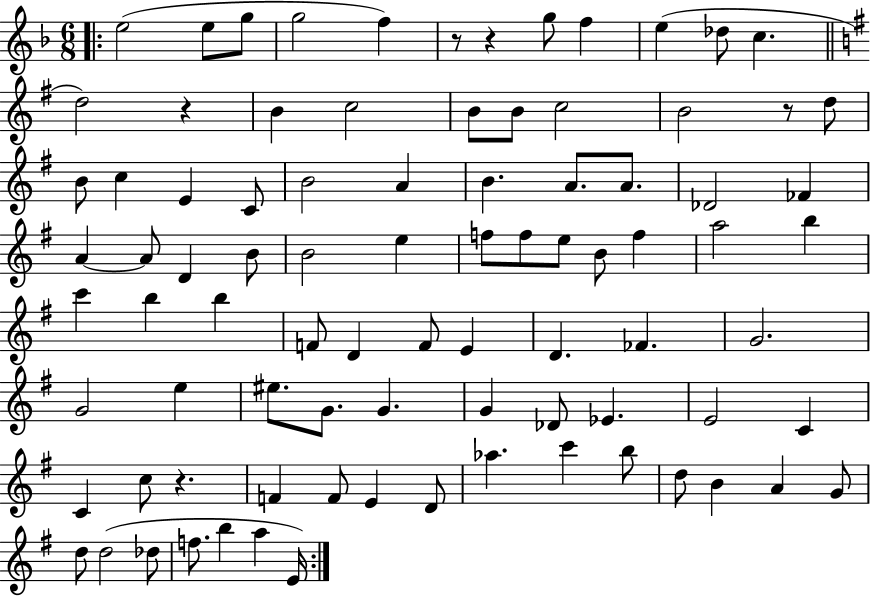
{
  \clef treble
  \numericTimeSignature
  \time 6/8
  \key f \major
  \repeat volta 2 { \bar ".|:" e''2( e''8 g''8 | g''2 f''4) | r8 r4 g''8 f''4 | e''4( des''8 c''4. | \break \bar "||" \break \key g \major d''2) r4 | b'4 c''2 | b'8 b'8 c''2 | b'2 r8 d''8 | \break b'8 c''4 e'4 c'8 | b'2 a'4 | b'4. a'8. a'8. | des'2 fes'4 | \break a'4~ a'8 d'4 b'8 | b'2 e''4 | f''8 f''8 e''8 b'8 f''4 | a''2 b''4 | \break c'''4 b''4 b''4 | f'8 d'4 f'8 e'4 | d'4. fes'4. | g'2. | \break g'2 e''4 | eis''8. g'8. g'4. | g'4 des'8 ees'4. | e'2 c'4 | \break c'4 c''8 r4. | f'4 f'8 e'4 d'8 | aes''4. c'''4 b''8 | d''8 b'4 a'4 g'8 | \break d''8 d''2( des''8 | f''8. b''4 a''4 e'16) | }
}